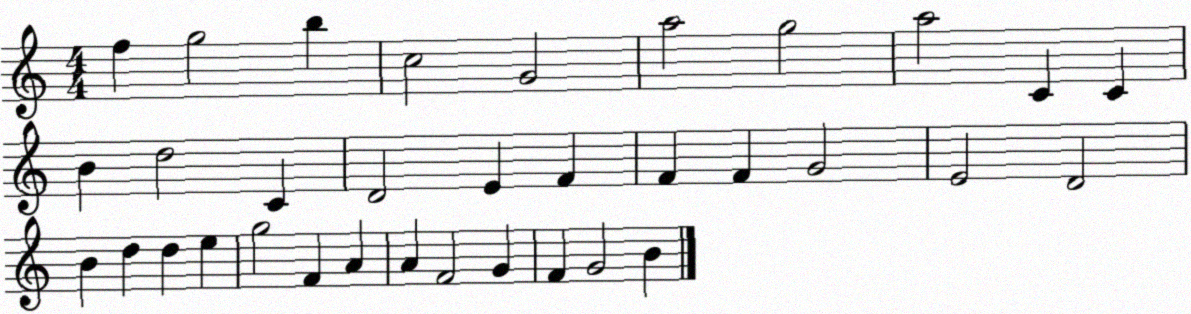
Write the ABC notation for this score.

X:1
T:
M:4/4
L:1/8
K:C
f2 g4 b2 | c4 G4 | a4 g4 | a4 C2 C2 |
B2 d4 C2 | D4 E2 F2 | F2 F2 G4 | E4 D4 |
B2 d2 d2 e2 | g4 F2 A2 | A2 F4 G2 | F2 G4 B2 |]